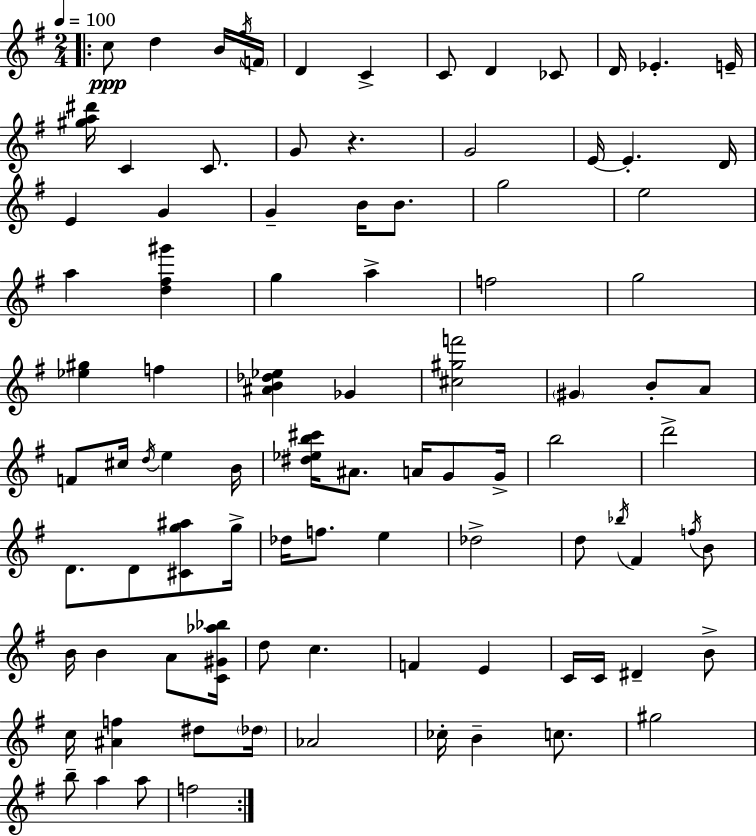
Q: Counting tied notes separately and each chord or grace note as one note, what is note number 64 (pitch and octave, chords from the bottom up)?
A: Bb5